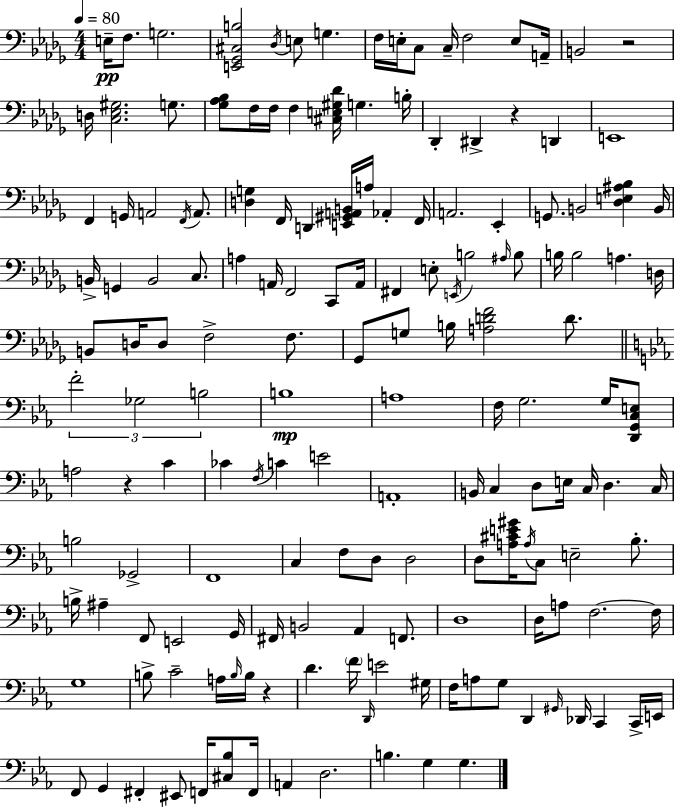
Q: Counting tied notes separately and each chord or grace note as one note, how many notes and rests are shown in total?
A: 162